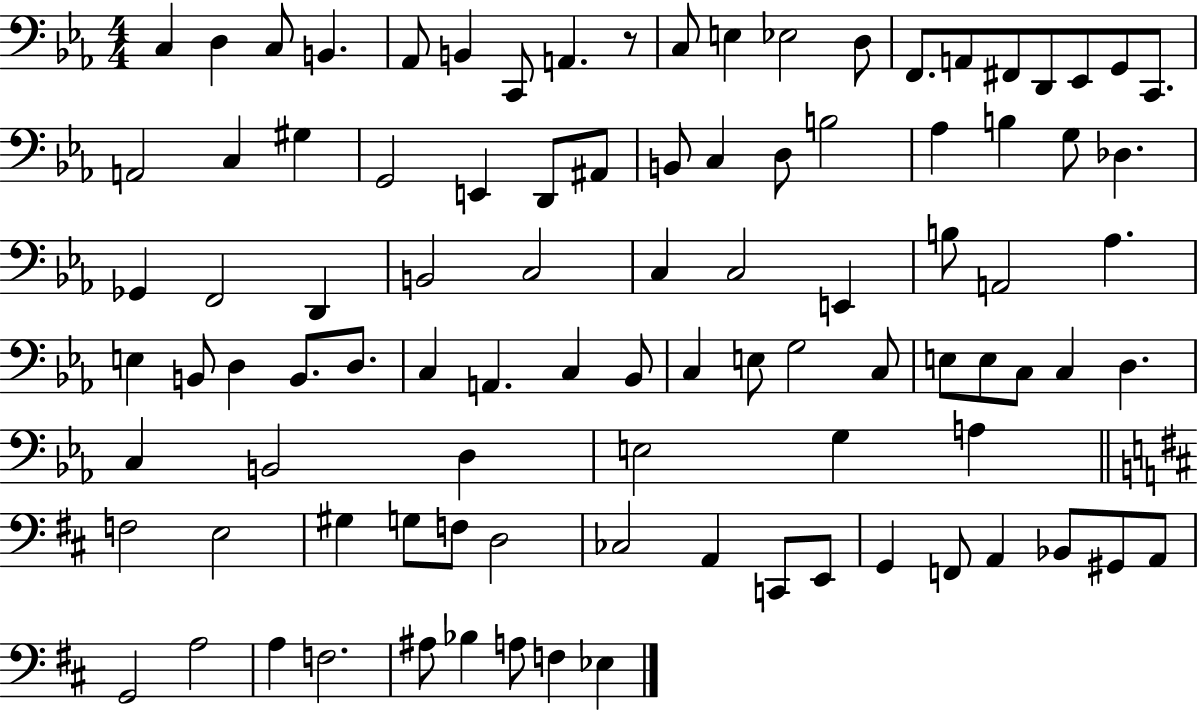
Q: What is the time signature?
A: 4/4